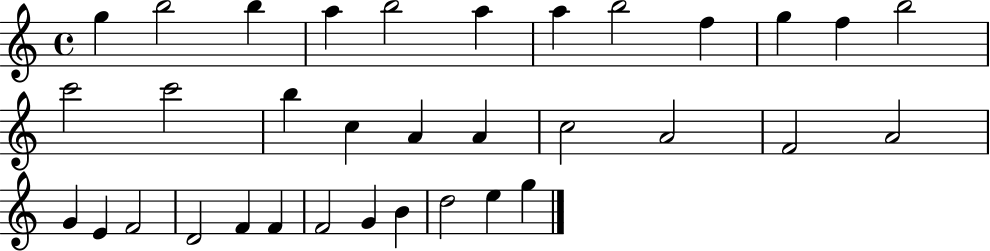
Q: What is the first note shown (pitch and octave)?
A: G5